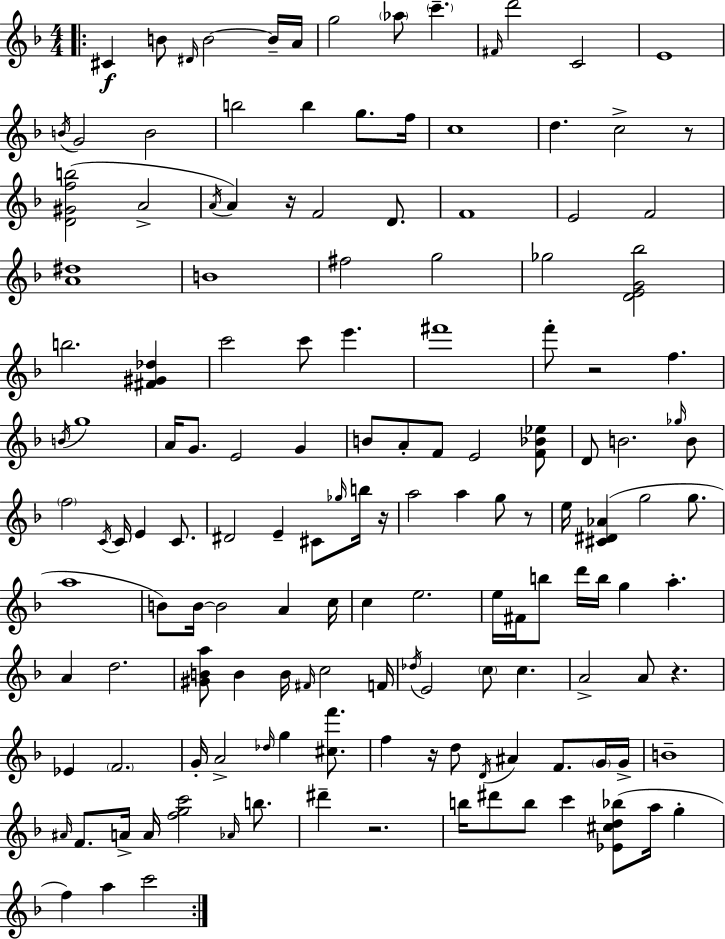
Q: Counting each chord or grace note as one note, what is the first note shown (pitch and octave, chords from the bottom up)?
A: C#4